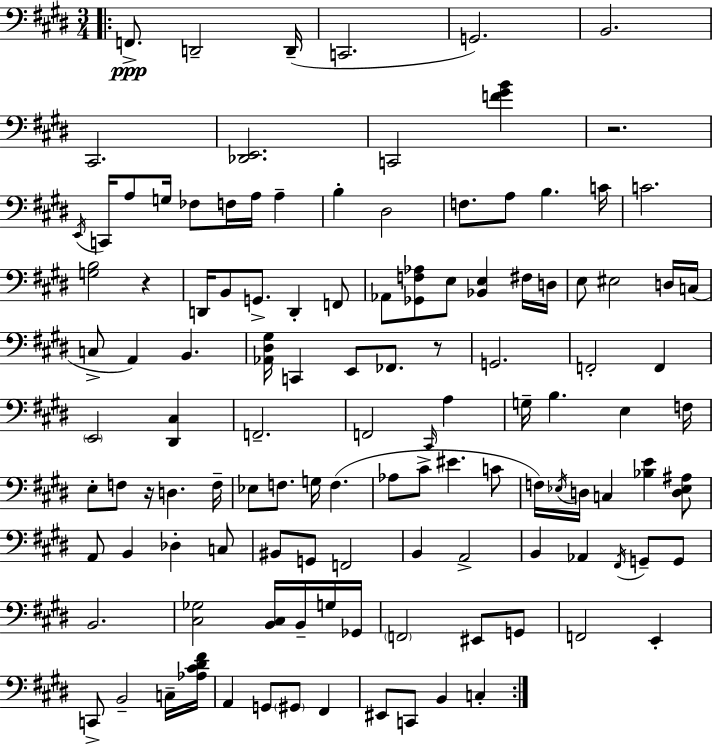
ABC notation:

X:1
T:
M:3/4
L:1/8
K:E clef=bass
|: !ppp!!accent!=F,,3/2 !tenuto!=D,,4 (!tenuto!=D,,/2 | =C,,6 | =G,,6) | B,,6 |
C,,6 | [_D,,E,,]6 | =C,,4 [=FGB]2 | z6 |
{/E,,/2} =C,,/2 A, =G,/2 _F, =F,/2 A,/2 !tenuto!A,2 | .B,2 D,4 | =F,3/2 A, B,3 =C/2 | =C6 |
[=G,B,]4 z2 | =D,,/2 B,, !accent!=G,,3/2 .=D,,2 =F,, | _A,, [_G,,=F,_A,] E, [_B,,E,]2 ^F,/2 =D,/2 | E, ^E,4 =D,/2 (=C,/2 |
!accent!=C, A,,2) B,,3 | [_A,,D,G,]/2 =C,,2 E,, _F,,3/2 z | =G,,6 | .=F,,4 =F,,2 |
E,,4 [D,,C,]2 | !tenuto!=F,,6 | =F,,4 {C,,/2} A,2 | !tenuto!=G,/2 B,3 E,2 =F,/2 |
.E, =F, z/2 =D,3 !tenuto!=F,/2 | _E, =F,3/2 =G,/2 (=F,3 | _A, !accent!C ^E3 =C | =F,/2) {/_E,/2} =D,/2 =C,2 [_B,=E]2 [=D,_E,^A,] |
A,, B,,2 ._D,2 =C, | ^B,, =G,, =F,,4 | B,,2 !accent!A,,4 | B,,2 _A,,2 {/F,,/2} !tenuto!=G,, =G,, |
B,,6 | [C,_G,]4 [B,,C,]/2 !tenuto!B,,/2 =G,/2 _G,,/2 | =F,,4 ^E,, =G,, | =F,,4 .E,,2 |
!accent!=C,, !tenuto!B,,4 !tenuto!=C,/2 [_A,^CDF]/2 | A,,2 =G,, ^G,, F,,2 | ^E,, =C,, B,,2 .=C,2 :|